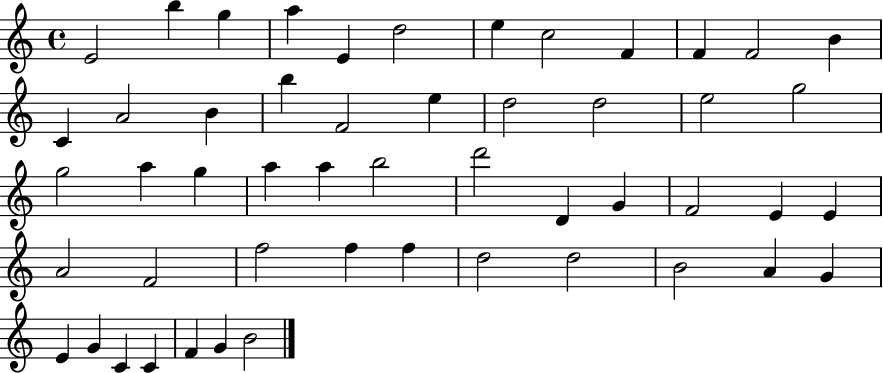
{
  \clef treble
  \time 4/4
  \defaultTimeSignature
  \key c \major
  e'2 b''4 g''4 | a''4 e'4 d''2 | e''4 c''2 f'4 | f'4 f'2 b'4 | \break c'4 a'2 b'4 | b''4 f'2 e''4 | d''2 d''2 | e''2 g''2 | \break g''2 a''4 g''4 | a''4 a''4 b''2 | d'''2 d'4 g'4 | f'2 e'4 e'4 | \break a'2 f'2 | f''2 f''4 f''4 | d''2 d''2 | b'2 a'4 g'4 | \break e'4 g'4 c'4 c'4 | f'4 g'4 b'2 | \bar "|."
}